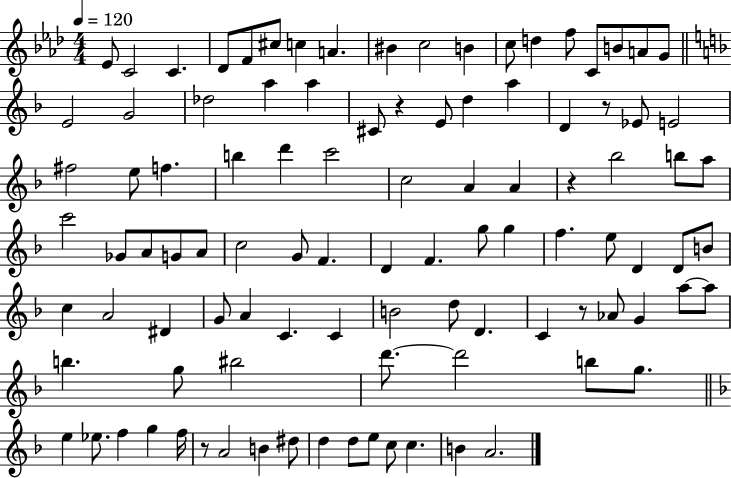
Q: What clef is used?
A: treble